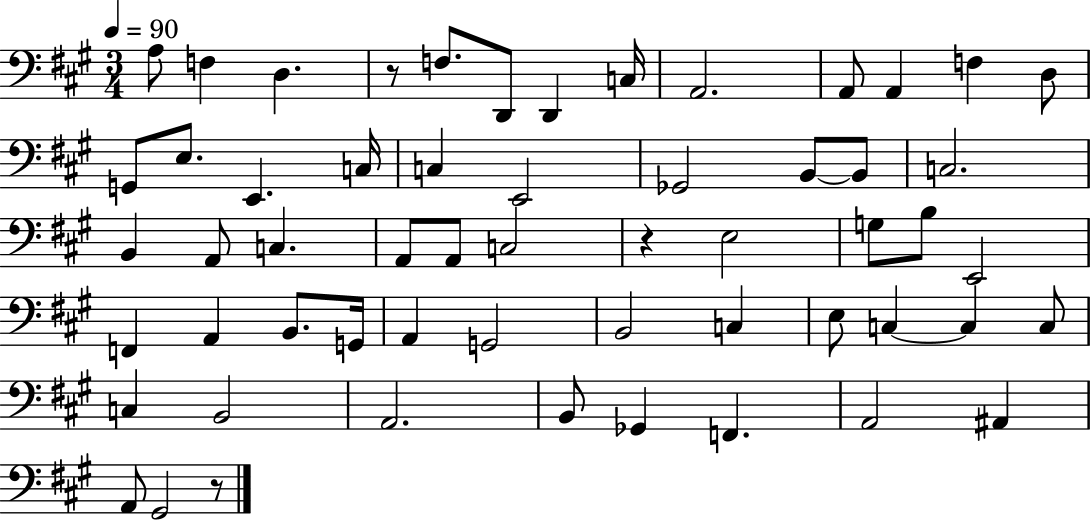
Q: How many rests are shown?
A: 3